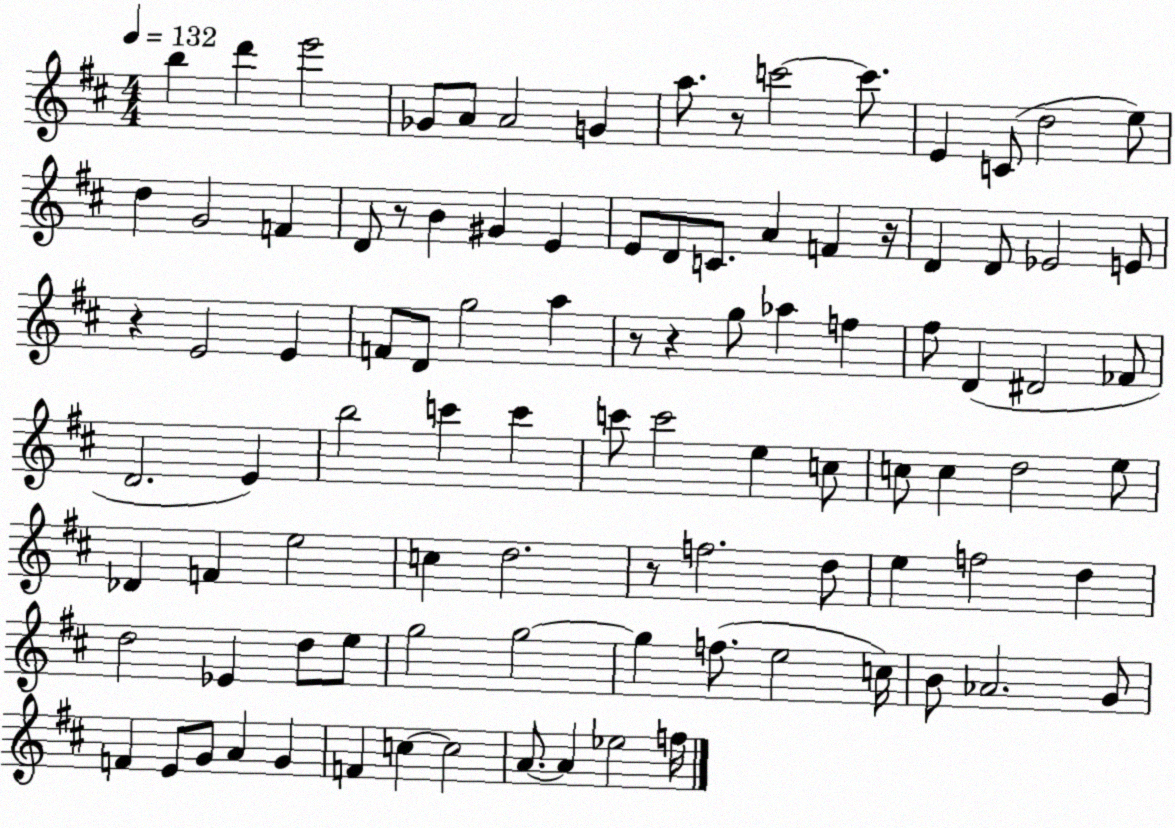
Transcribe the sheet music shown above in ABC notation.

X:1
T:
M:4/4
L:1/8
Q:1/4=132
K:D
b2 d'2 e'4 | _G A A4 =G2 | a3/2 z =c'4- =c'3/2 | E2 (=C d4 e) |
d2 G4 =F2 | D z B2 ^G2 E2 | E D =C3/2 A2 =F2 z/2 | D2 D _E4 =E |
z2 E4 E2 | =F D g4 a2 | z z2 g _a2 =f2 | f (D2 ^D4 _F |
D6 E2) | b4 =c'2 =c'2 | =c' =c'4 e2 =c | =c =c2 d4 e |
_D2 =F2 e4 | =c2 d6 | z =f6 d | e2 =f4 d2 |
d4 _E2 d =e | g4 g4- | g2 (=f3/2 e4 =c/2) | B _A6 G |
=F2 E G A2 G2 | =F2 =c2- =c4 | A3/2- A2 _e4 =f/2 |]